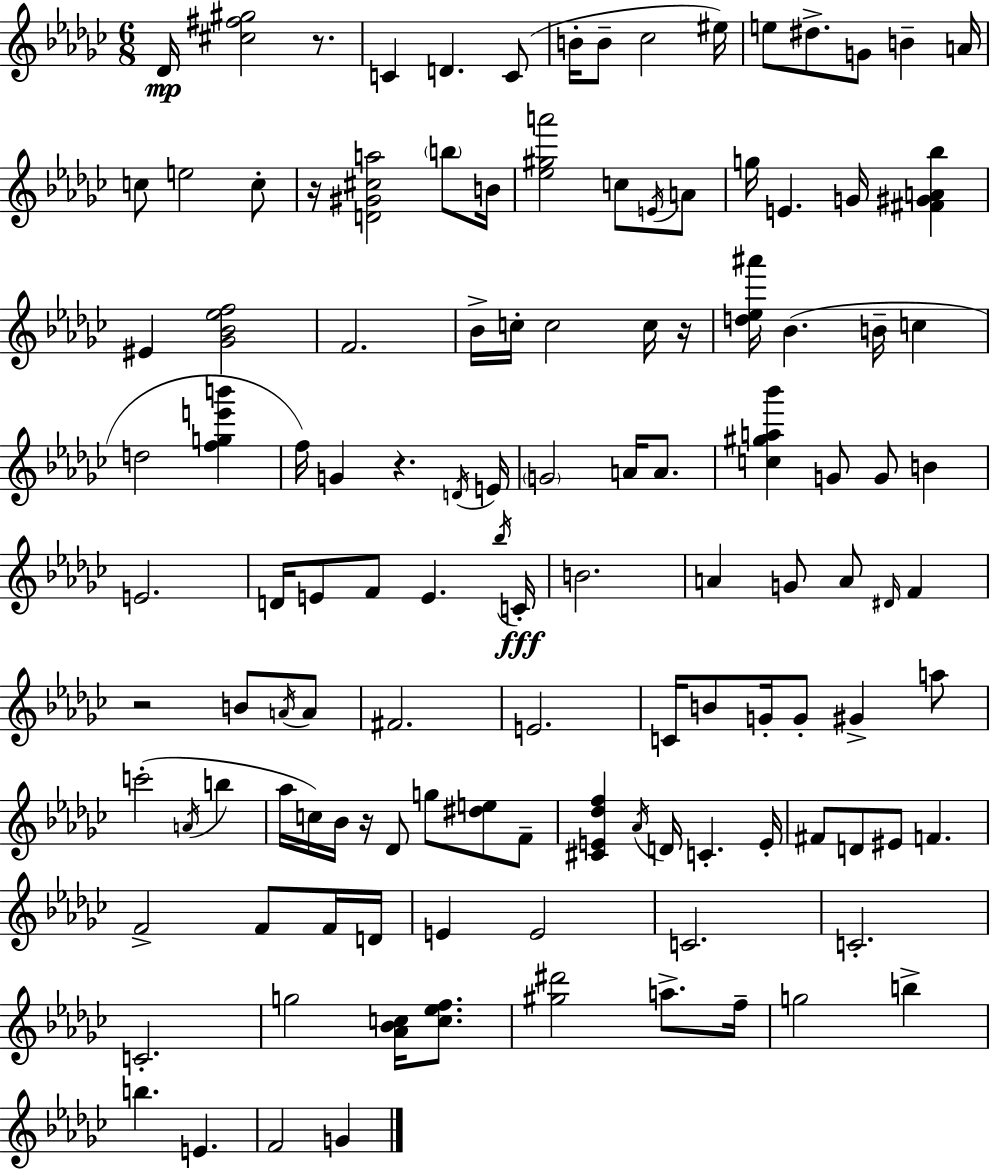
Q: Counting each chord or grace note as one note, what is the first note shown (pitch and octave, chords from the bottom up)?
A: Db4